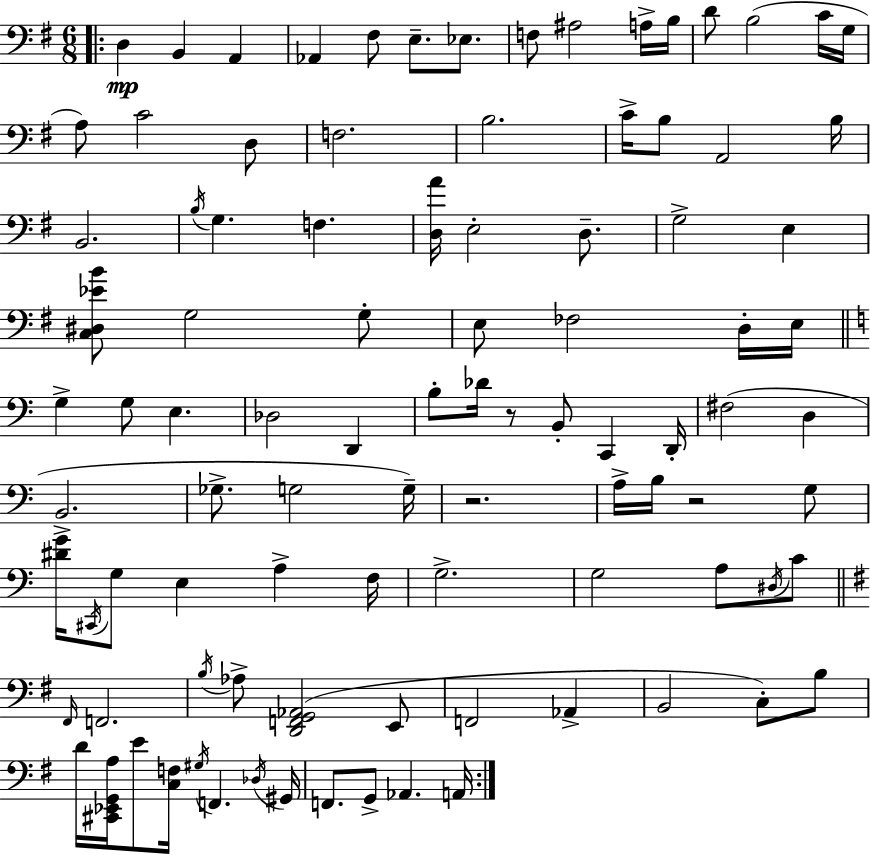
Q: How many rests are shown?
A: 3